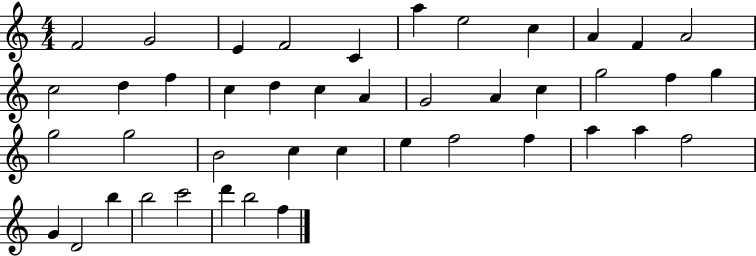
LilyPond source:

{
  \clef treble
  \numericTimeSignature
  \time 4/4
  \key c \major
  f'2 g'2 | e'4 f'2 c'4 | a''4 e''2 c''4 | a'4 f'4 a'2 | \break c''2 d''4 f''4 | c''4 d''4 c''4 a'4 | g'2 a'4 c''4 | g''2 f''4 g''4 | \break g''2 g''2 | b'2 c''4 c''4 | e''4 f''2 f''4 | a''4 a''4 f''2 | \break g'4 d'2 b''4 | b''2 c'''2 | d'''4 b''2 f''4 | \bar "|."
}